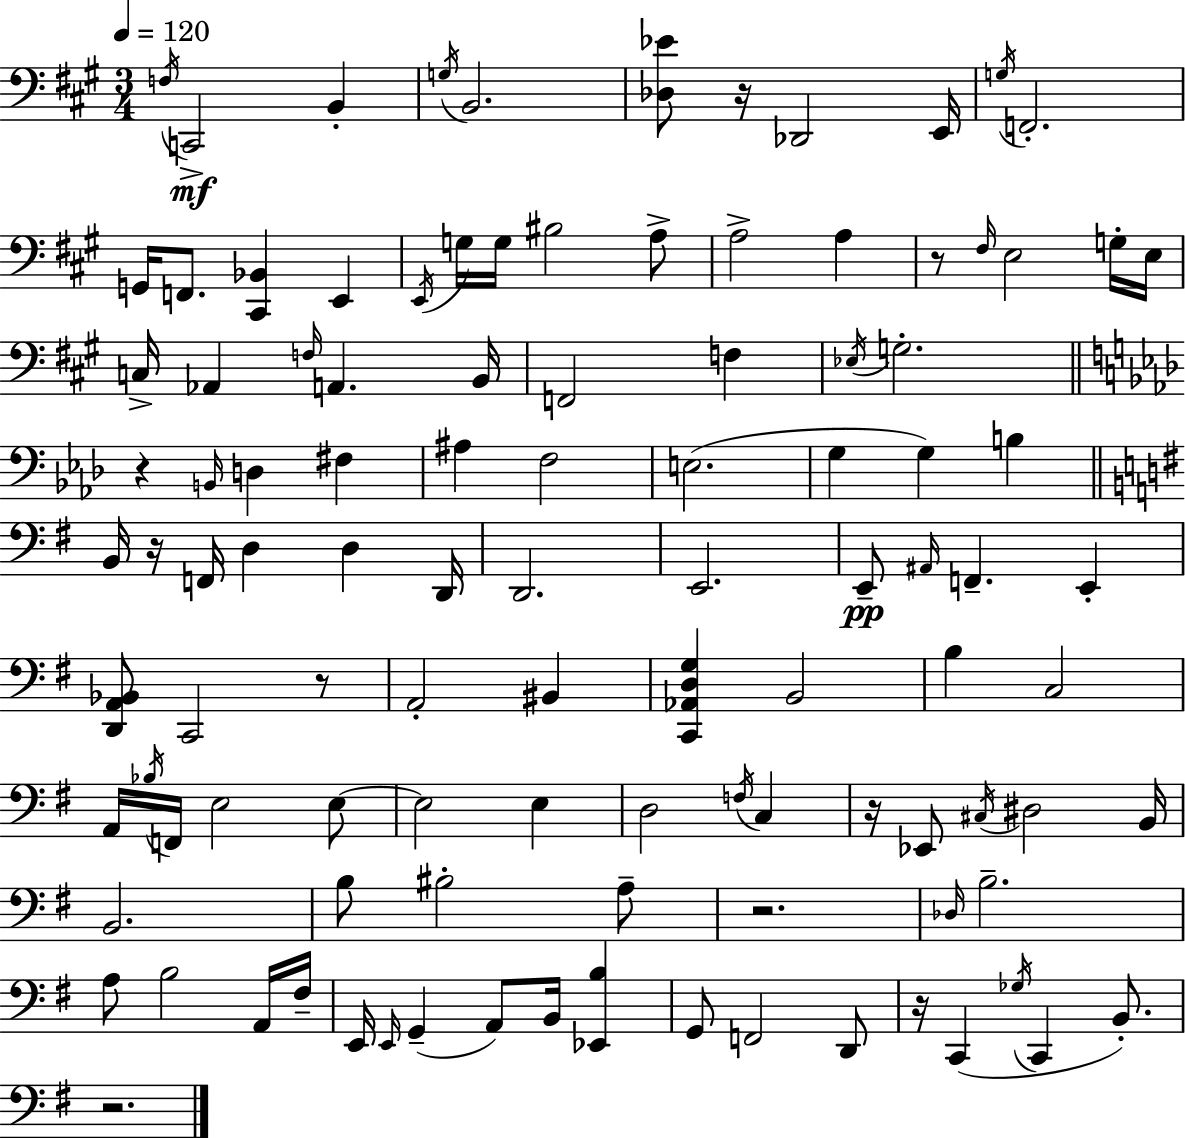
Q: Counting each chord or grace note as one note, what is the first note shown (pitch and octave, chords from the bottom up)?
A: F3